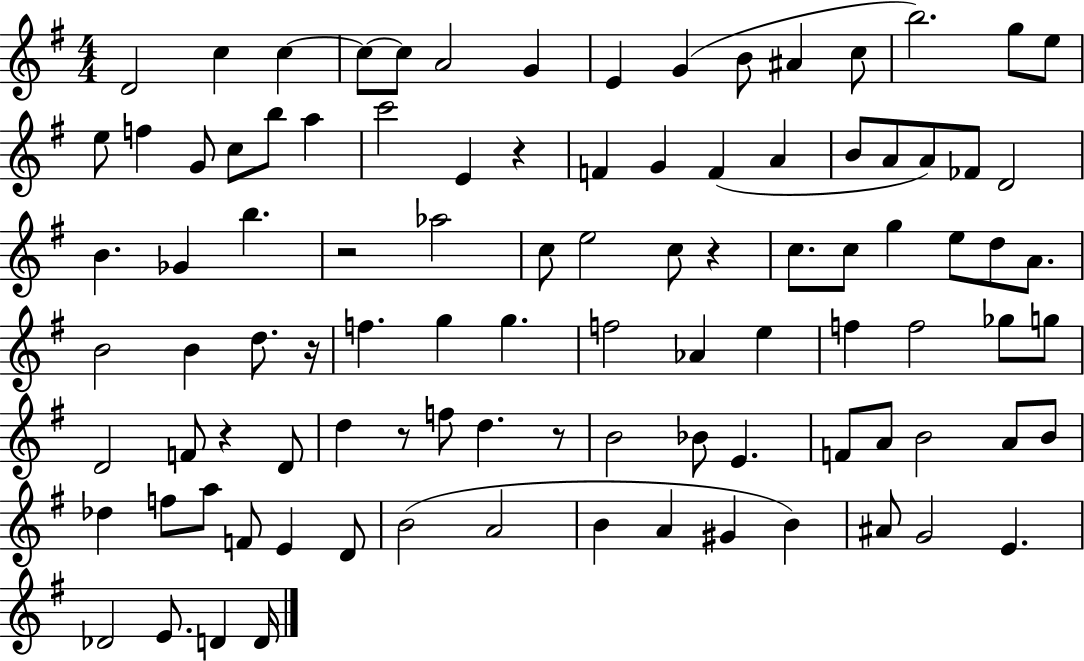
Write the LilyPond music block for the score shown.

{
  \clef treble
  \numericTimeSignature
  \time 4/4
  \key g \major
  d'2 c''4 c''4~ | c''8~ c''8 a'2 g'4 | e'4 g'4( b'8 ais'4 c''8 | b''2.) g''8 e''8 | \break e''8 f''4 g'8 c''8 b''8 a''4 | c'''2 e'4 r4 | f'4 g'4 f'4( a'4 | b'8 a'8 a'8) fes'8 d'2 | \break b'4. ges'4 b''4. | r2 aes''2 | c''8 e''2 c''8 r4 | c''8. c''8 g''4 e''8 d''8 a'8. | \break b'2 b'4 d''8. r16 | f''4. g''4 g''4. | f''2 aes'4 e''4 | f''4 f''2 ges''8 g''8 | \break d'2 f'8 r4 d'8 | d''4 r8 f''8 d''4. r8 | b'2 bes'8 e'4. | f'8 a'8 b'2 a'8 b'8 | \break des''4 f''8 a''8 f'8 e'4 d'8 | b'2( a'2 | b'4 a'4 gis'4 b'4) | ais'8 g'2 e'4. | \break des'2 e'8. d'4 d'16 | \bar "|."
}